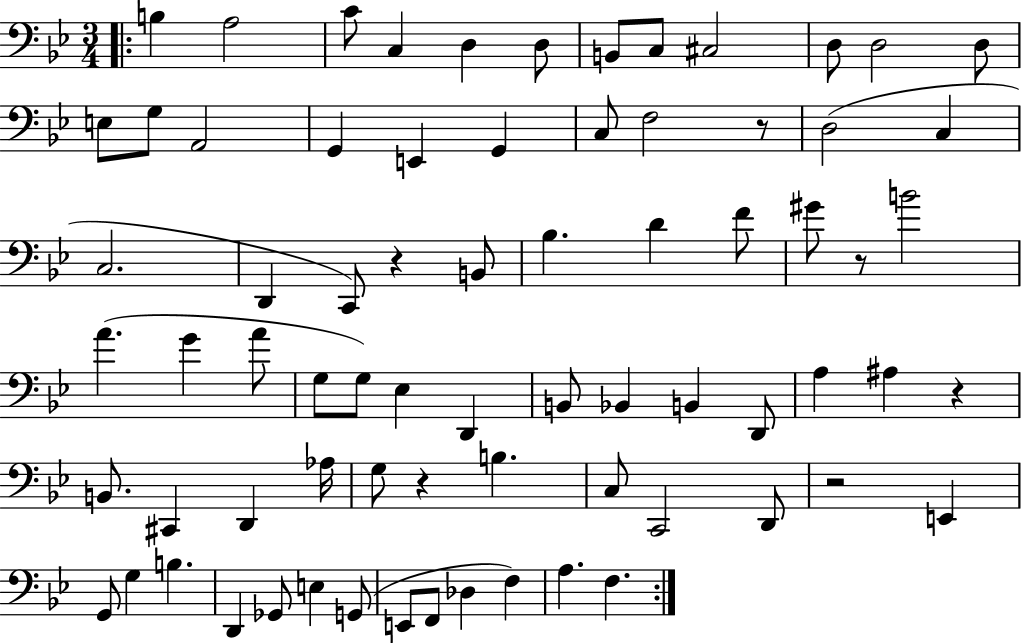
X:1
T:
M:3/4
L:1/8
K:Bb clef=bass
|: =B,2 A,4 | C C,2 D,2 D, | =B,, C, ^C,4 | D, D,4 D, |
=E, G, A,,4 | G,,2 =E,,2 G,,2 | C, F,4 z | (D,4 C,2 |
C,6 | D,,2 C,,) z2 =B,, | B,3 D2 F | ^G z =B4 |
(A3 G2 A | G, G,) E,2 D,,2 | =B,, _B,,2 =B,,2 D,, | A,2 ^A,2 z2 |
=B,,3/2 ^C,,2 D,,2 _A,/2 | G, z2 =B,3 | C, C,,4 D,, | z4 =E,,2 |
G,, G,2 =B,3 | D,,2 _G,, =E,2 (=G,, | =E,, F,, _D,2 F,2) | A,3 F,3 :|